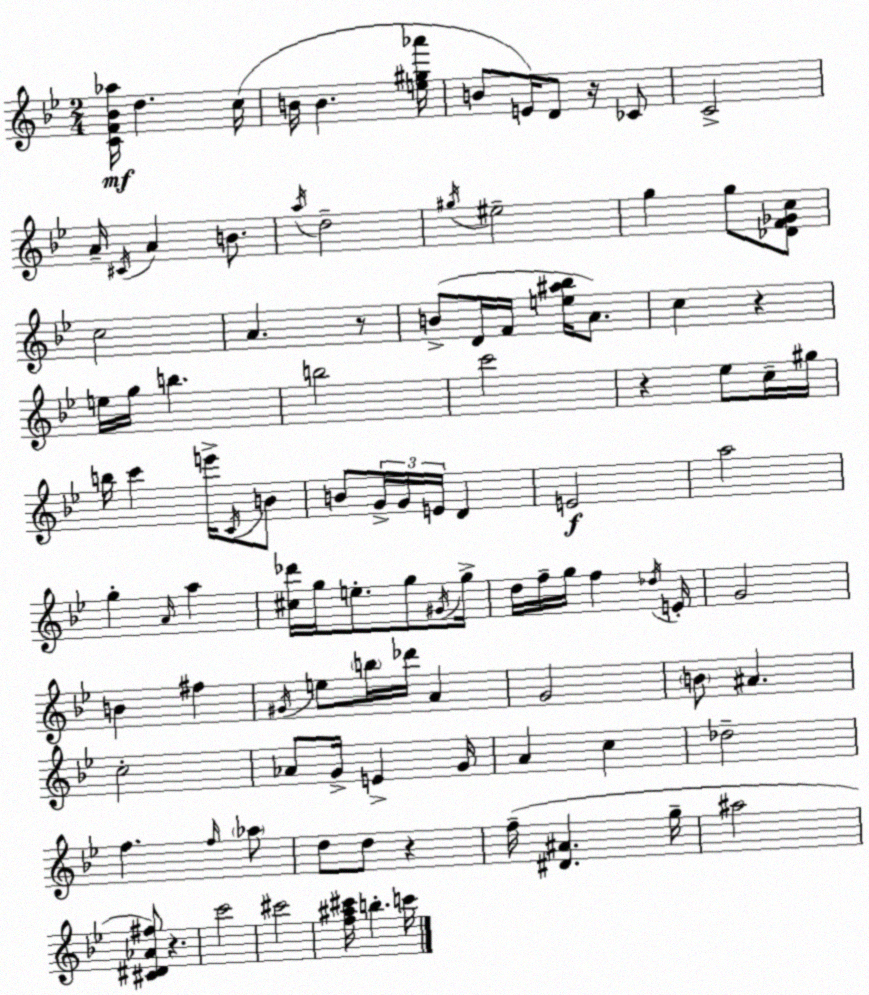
X:1
T:
M:2/4
L:1/8
K:Gm
!mf![CFB_a]/2 d3 (c/2 | =B/2 =B3 [=e^g_a']/2 | =B =E/2) D z/2 _C | !accent!C4 |
!tenuto!A/2 {/^C/2} A2 =B3/2 | {/a/2} !tenuto!d4 | {/^g/2} !tenuto!^e4 | g2 g [_DF_Gc] |
c4 | A3 z | (!accent!=B D/2 F/2 [=e^a_b]/2 =A3/2) | c2 z2 |
=e/2 g/2 =b3 | =b4 | c'4 | z2 e !tenuto!c/2 ^g/2 |
=b/2 c'2 !accent!=e'/2 {/C/2} =B | =B (3!accent!G/2 G/2 =E/2 D2 | !f!=E4 | a4 |
.g2 {A/2} a2 | [^c_d']/2 g/2 .=e3/2 g {/^G/2} !accent!=g/2 | d/2 !tenuto!f/2 g/2 f2 {/_d/2} .=E/2 | G4 |
=B2 ^f2 | {/^G/2} =e =b/2 _d'/2 A2 | G4 | =B ^A3 |
.c4 | _A !accent!G/2 !accent!=E2 G/2 | A2 c2 | !tenuto!_d4 |
f3 {f/2} _a | d d z2 | (!tenuto!f/2 [^D^A]3 !tenuto!g/2 | ^a4 |
[^C^D_A^f]) z3 | c'4 | ^c'4 | [f^a^c']/2 .=b3 =c'/2 |]